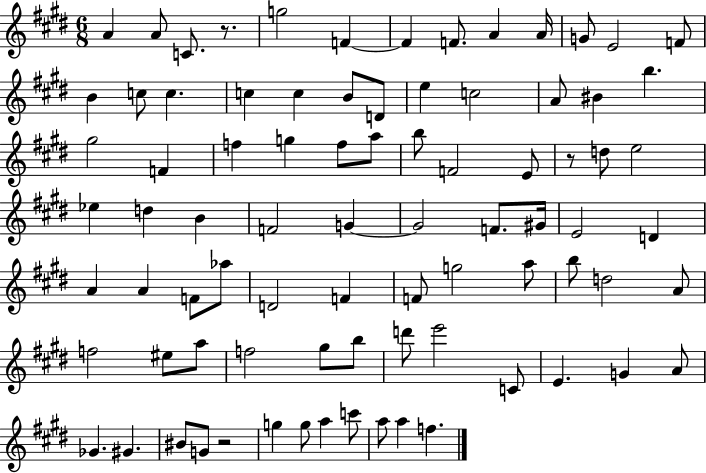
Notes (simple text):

A4/q A4/e C4/e. R/e. G5/h F4/q F4/q F4/e. A4/q A4/s G4/e E4/h F4/e B4/q C5/e C5/q. C5/q C5/q B4/e D4/e E5/q C5/h A4/e B#4/q B5/q. G#5/h F4/q F5/q G5/q F5/e A5/e B5/e F4/h E4/e R/e D5/e E5/h Eb5/q D5/q B4/q F4/h G4/q G4/h F4/e. G#4/s E4/h D4/q A4/q A4/q F4/e Ab5/e D4/h F4/q F4/e G5/h A5/e B5/e D5/h A4/e F5/h E#5/e A5/e F5/h G#5/e B5/e D6/e E6/h C4/e E4/q. G4/q A4/e Gb4/q. G#4/q. B#4/e G4/e R/h G5/q G5/e A5/q C6/e A5/e A5/q F5/q.